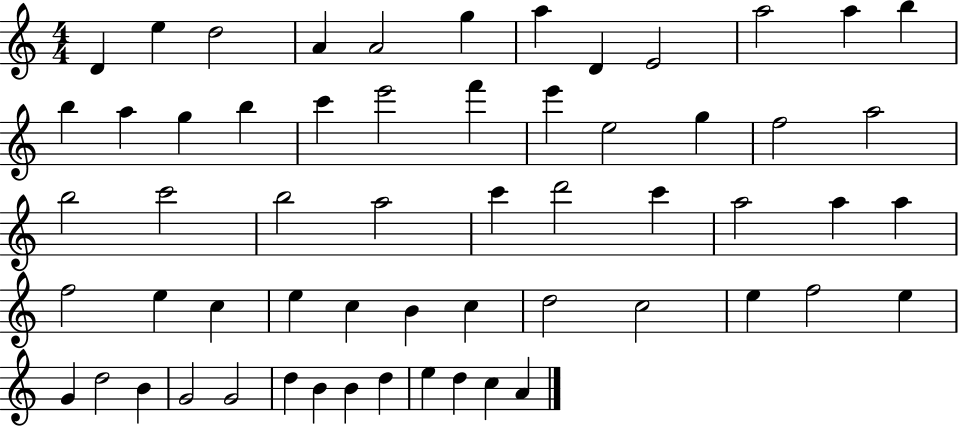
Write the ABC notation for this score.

X:1
T:
M:4/4
L:1/8
K:C
D2 e2 d4 | A2 A4 g2 | a2 D2 E4 | a4 a2 b2 |
b2 a2 g2 b2 | c'2 e'4 f'2 | e'2 e4 g2 | f4 a4 |
b4 c'4 | b4 a4 | c'2 d'4 c'2 | a4 a2 a2 |
f4 e2 c2 | e2 c2 B2 c2 | d4 c4 | e2 f4 e2 |
G2 d4 B2 | G4 G4 | d2 B2 B2 d2 | e2 d2 c2 A2 |]